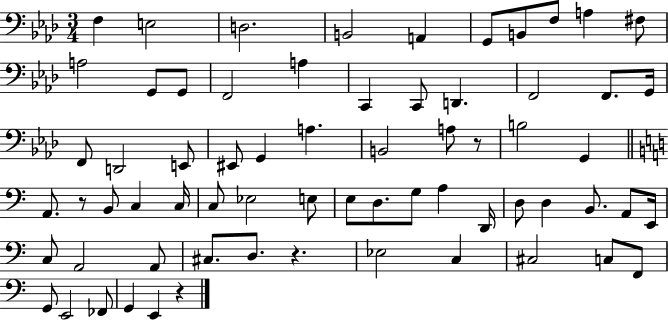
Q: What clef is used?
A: bass